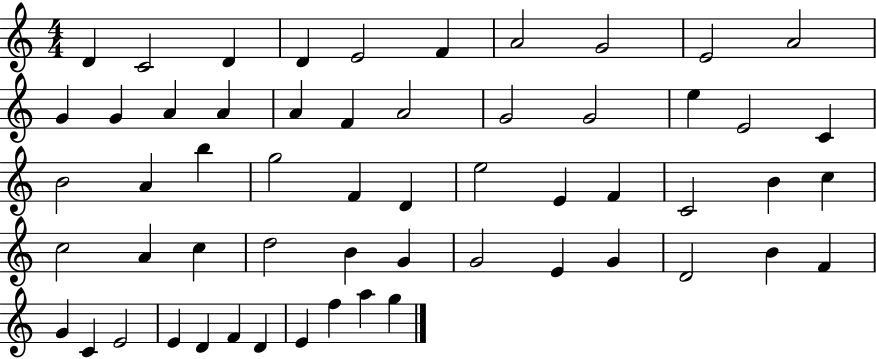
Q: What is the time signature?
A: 4/4